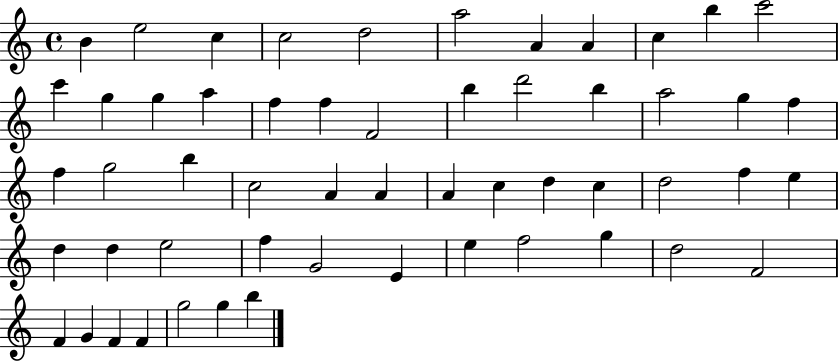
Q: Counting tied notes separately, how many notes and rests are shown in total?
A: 55